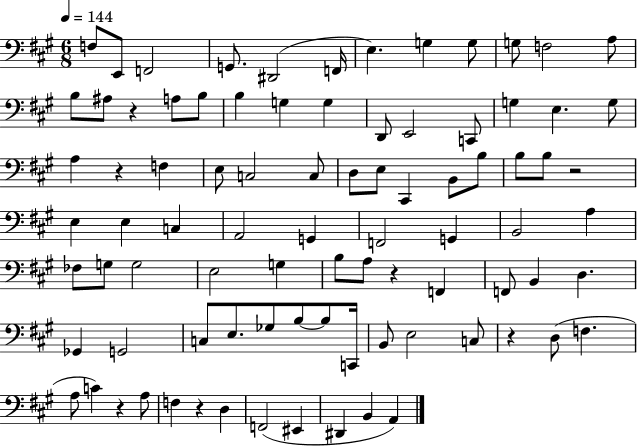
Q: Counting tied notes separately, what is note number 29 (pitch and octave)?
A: C3